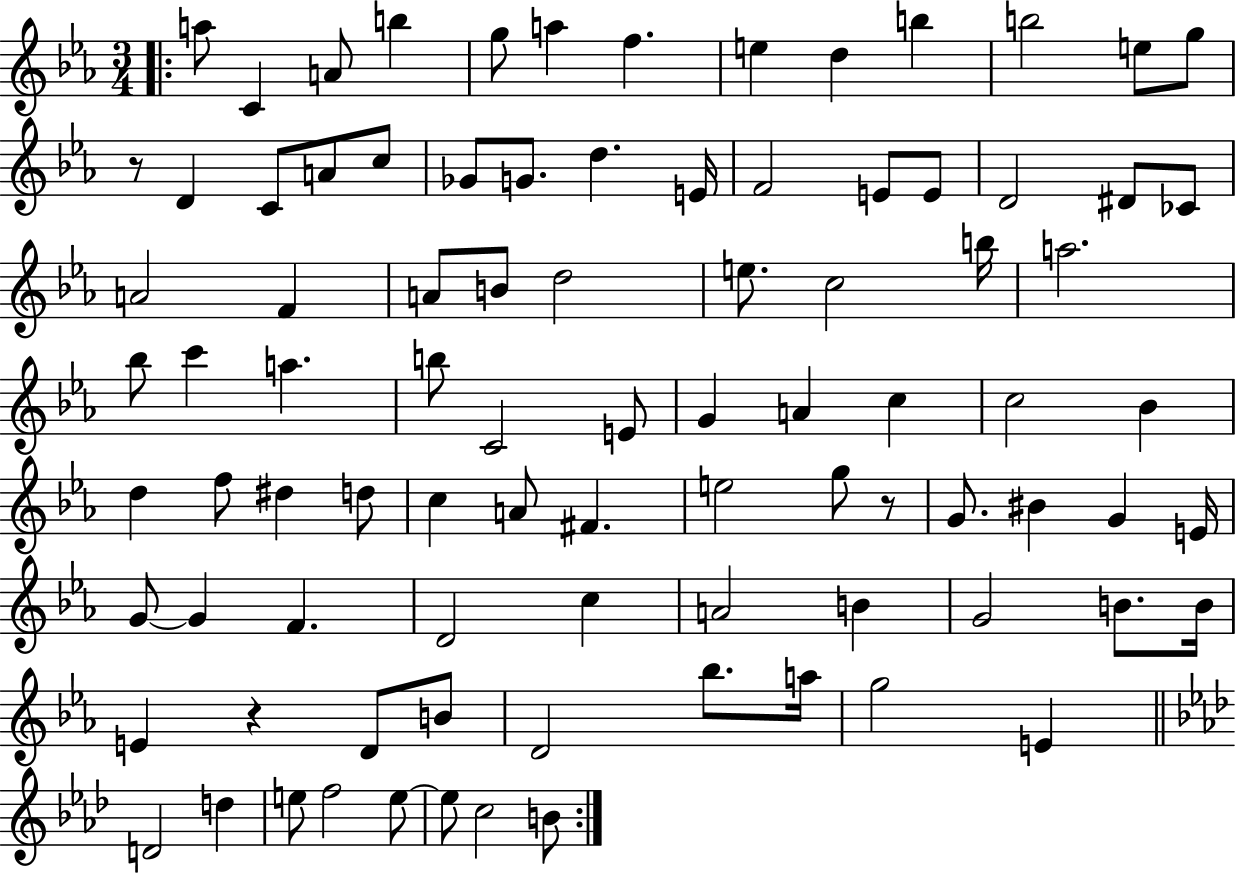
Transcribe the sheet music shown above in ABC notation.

X:1
T:
M:3/4
L:1/8
K:Eb
|: =a C2 =A =b2 | g =a2 f3 | =e2 d2 =b2 | =b4 =e g |
z D2 C =A c | _G =G3/2 d3 =E/2 | F4 =E =E | D4 ^D _C |
=A4 F2 | =A =B d4 | =e3/2 c4 =b/2 | =a6 |
b c'2 =a3 | =b C4 =E | G2 =A2 c2 | c4 B2 |
d2 f ^d2 =d | c2 =A ^F3 | =e4 g z | G3/2 ^B2 G2 =E/2 |
G- G2 F3 | D4 c2 | =A4 =B2 | G4 =B3/2 =B/2 |
=E2 z2 D =B | D4 b3/2 =a/2 | g4 =E2 ||
K:Ab
=D4 =d2 | =e f4 =e- | =e c4 =B :|